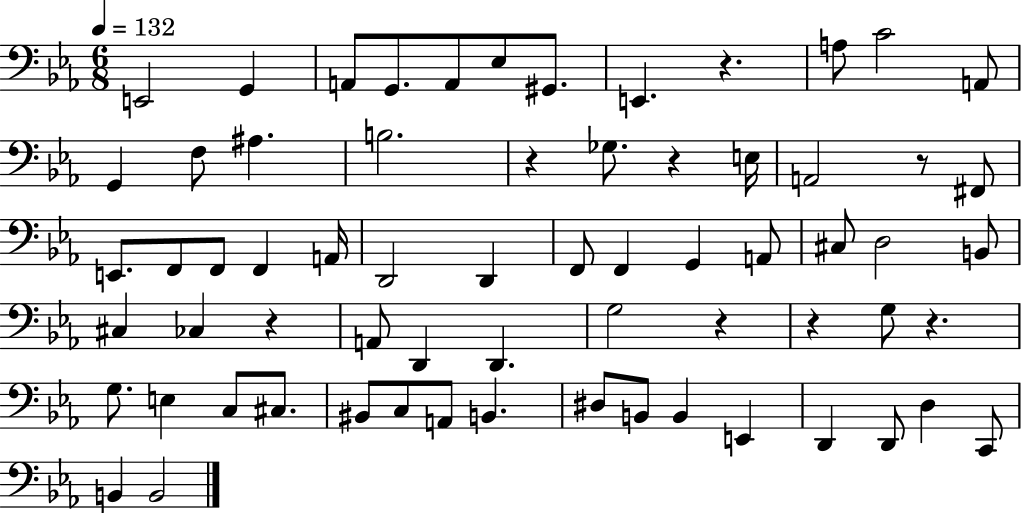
{
  \clef bass
  \numericTimeSignature
  \time 6/8
  \key ees \major
  \tempo 4 = 132
  e,2 g,4 | a,8 g,8. a,8 ees8 gis,8. | e,4. r4. | a8 c'2 a,8 | \break g,4 f8 ais4. | b2. | r4 ges8. r4 e16 | a,2 r8 fis,8 | \break e,8. f,8 f,8 f,4 a,16 | d,2 d,4 | f,8 f,4 g,4 a,8 | cis8 d2 b,8 | \break cis4 ces4 r4 | a,8 d,4 d,4. | g2 r4 | r4 g8 r4. | \break g8. e4 c8 cis8. | bis,8 c8 a,8 b,4. | dis8 b,8 b,4 e,4 | d,4 d,8 d4 c,8 | \break b,4 b,2 | \bar "|."
}